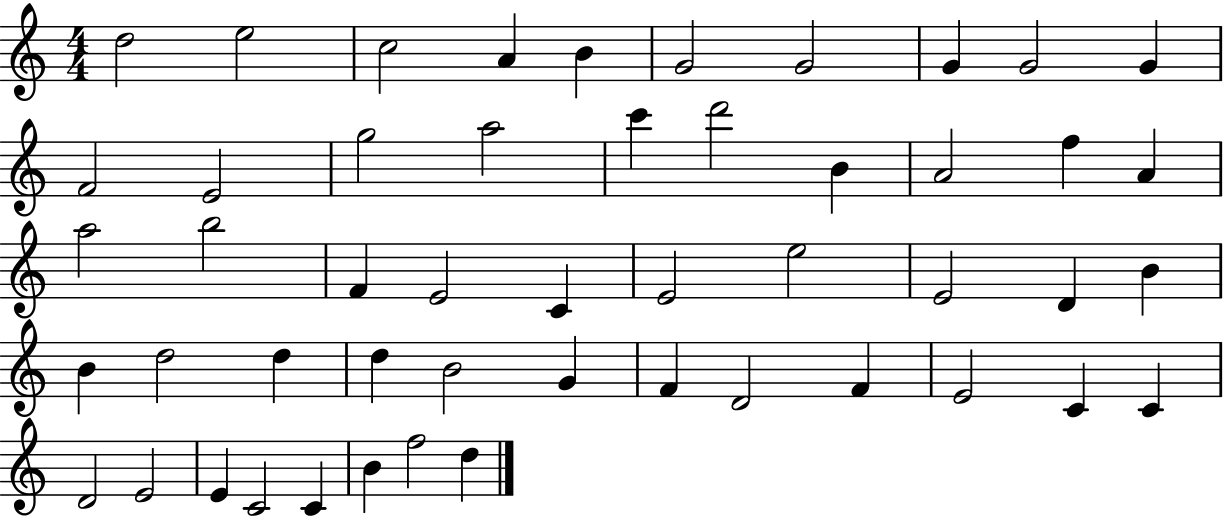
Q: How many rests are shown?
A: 0